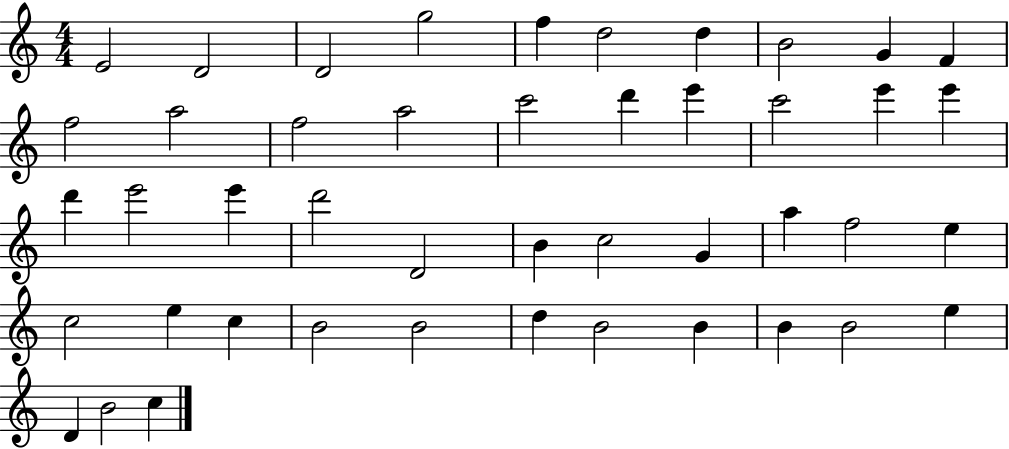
E4/h D4/h D4/h G5/h F5/q D5/h D5/q B4/h G4/q F4/q F5/h A5/h F5/h A5/h C6/h D6/q E6/q C6/h E6/q E6/q D6/q E6/h E6/q D6/h D4/h B4/q C5/h G4/q A5/q F5/h E5/q C5/h E5/q C5/q B4/h B4/h D5/q B4/h B4/q B4/q B4/h E5/q D4/q B4/h C5/q